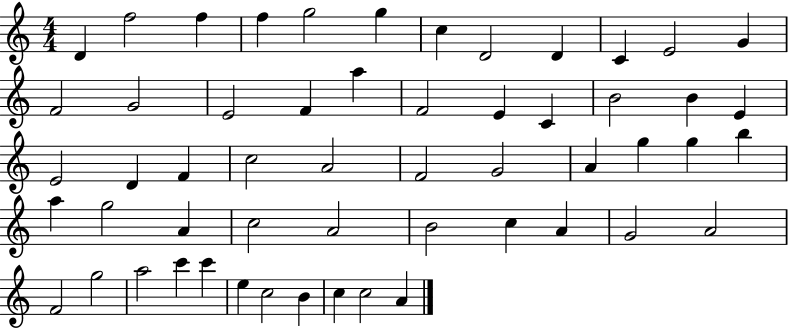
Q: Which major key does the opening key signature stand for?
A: C major